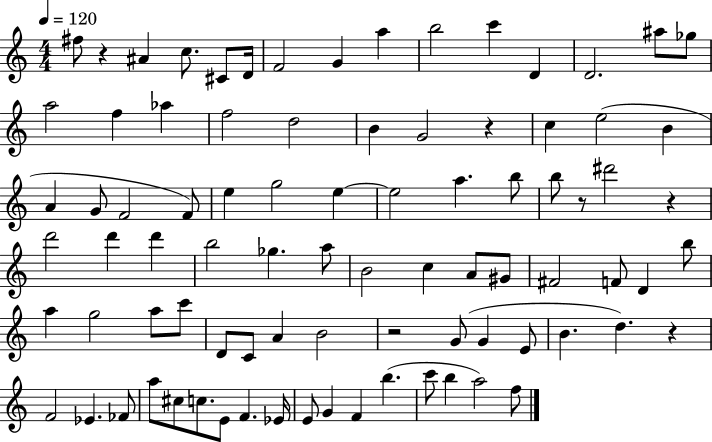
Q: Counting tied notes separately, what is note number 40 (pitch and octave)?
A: B5